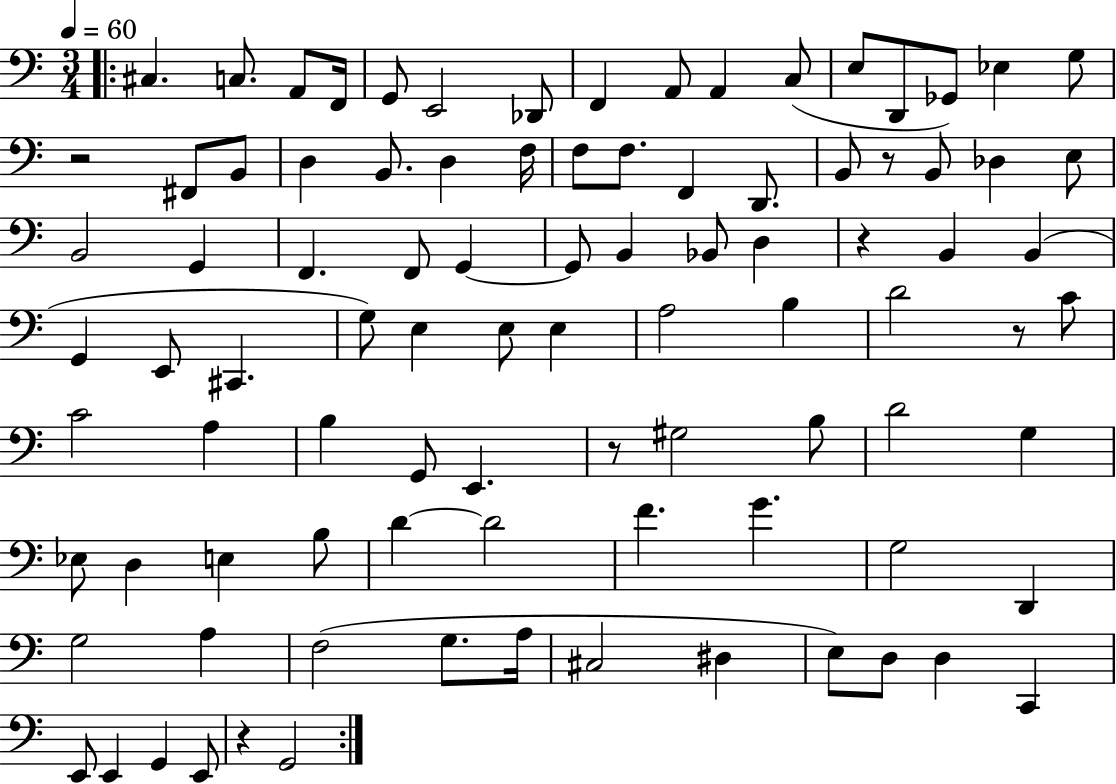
{
  \clef bass
  \numericTimeSignature
  \time 3/4
  \key c \major
  \tempo 4 = 60
  \repeat volta 2 { \bar ".|:" cis4. c8. a,8 f,16 | g,8 e,2 des,8 | f,4 a,8 a,4 c8( | e8 d,8 ges,8) ees4 g8 | \break r2 fis,8 b,8 | d4 b,8. d4 f16 | f8 f8. f,4 d,8. | b,8 r8 b,8 des4 e8 | \break b,2 g,4 | f,4. f,8 g,4~ | g,8 b,4 bes,8 d4 | r4 b,4 b,4( | \break g,4 e,8 cis,4. | g8) e4 e8 e4 | a2 b4 | d'2 r8 c'8 | \break c'2 a4 | b4 g,8 e,4. | r8 gis2 b8 | d'2 g4 | \break ees8 d4 e4 b8 | d'4~ d'2 | f'4. g'4. | g2 d,4 | \break g2 a4 | f2( g8. a16 | cis2 dis4 | e8) d8 d4 c,4 | \break e,8 e,4 g,4 e,8 | r4 g,2 | }
}